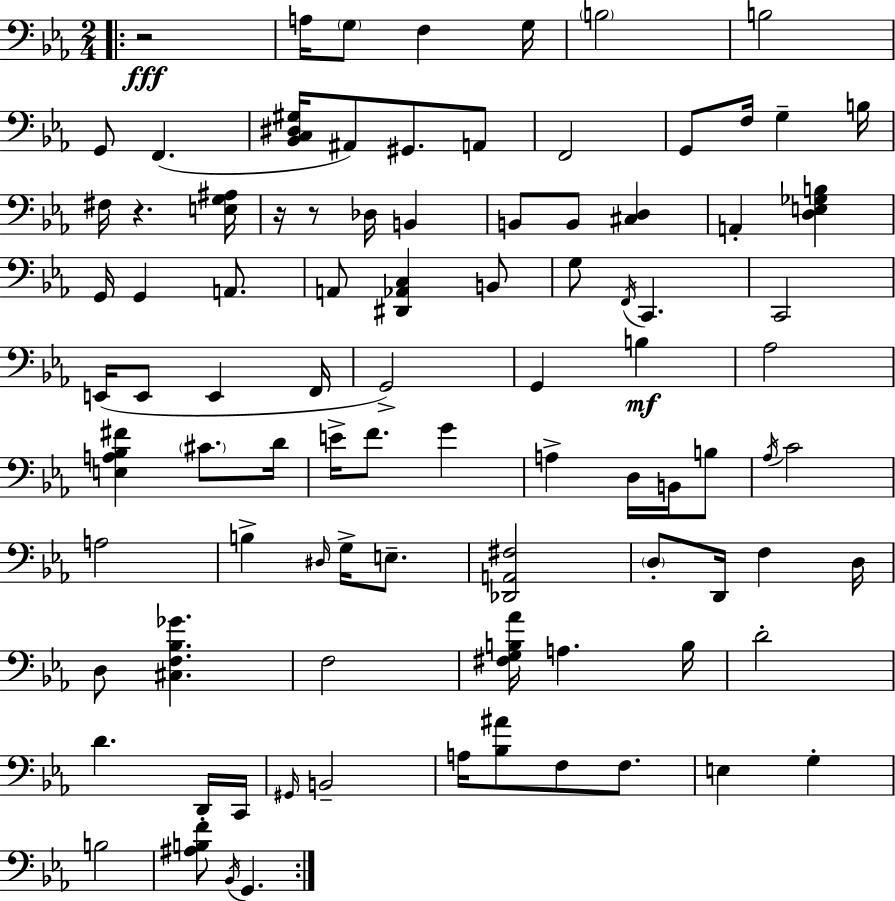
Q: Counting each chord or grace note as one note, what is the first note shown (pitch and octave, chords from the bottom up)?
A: A3